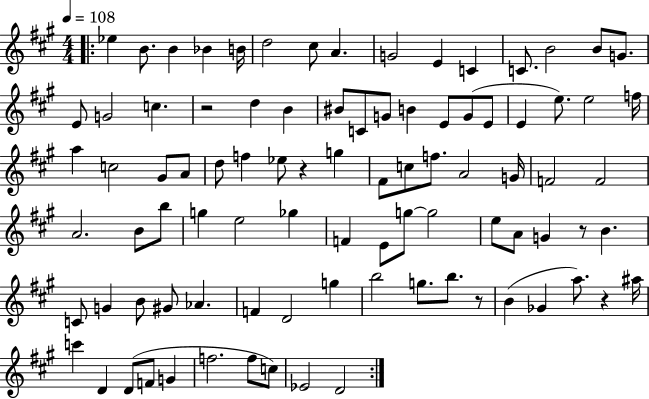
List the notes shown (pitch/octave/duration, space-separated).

Eb5/q B4/e. B4/q Bb4/q B4/s D5/h C#5/e A4/q. G4/h E4/q C4/q C4/e. B4/h B4/e G4/e. E4/e G4/h C5/q. R/h D5/q B4/q B#4/e C4/e G4/e B4/q E4/e G4/e E4/e E4/q E5/e. E5/h F5/s A5/q C5/h G#4/e A4/e D5/e F5/q Eb5/e R/q G5/q F#4/e C5/e F5/e. A4/h G4/s F4/h F4/h A4/h. B4/e B5/e G5/q E5/h Gb5/q F4/q E4/e G5/e G5/h E5/e A4/e G4/q R/e B4/q. C4/e G4/q B4/e G#4/e Ab4/q. F4/q D4/h G5/q B5/h G5/e. B5/e. R/e B4/q Gb4/q A5/e. R/q A#5/s C6/q D4/q D4/e F4/e G4/q F5/h. F5/e C5/e Eb4/h D4/h